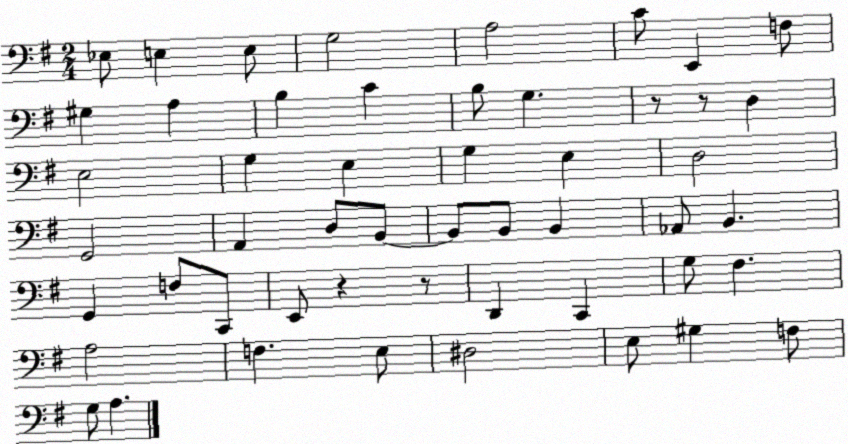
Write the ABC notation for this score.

X:1
T:
M:2/4
L:1/8
K:G clef=bass
_E, =E,2 =E, | G,4 | A,4 | C E,,2 =F, |
^G,2 A,2 | B,2 C2 | B, G,3 | z z D,2 |
E,4 | G,2 E,2 | G,2 E,2 | D,4 |
G,,4 | A,,2 D, B,,- | B,, B,, B,,2 | _A,, B,,3 |
G,,2 =F, C,, | E,, z2 z | D,,2 C,,2 | G, F,3 |
A,4 | =F,3 E, | ^D,4 | E, ^G,2 =F, |
G, A,3 |]